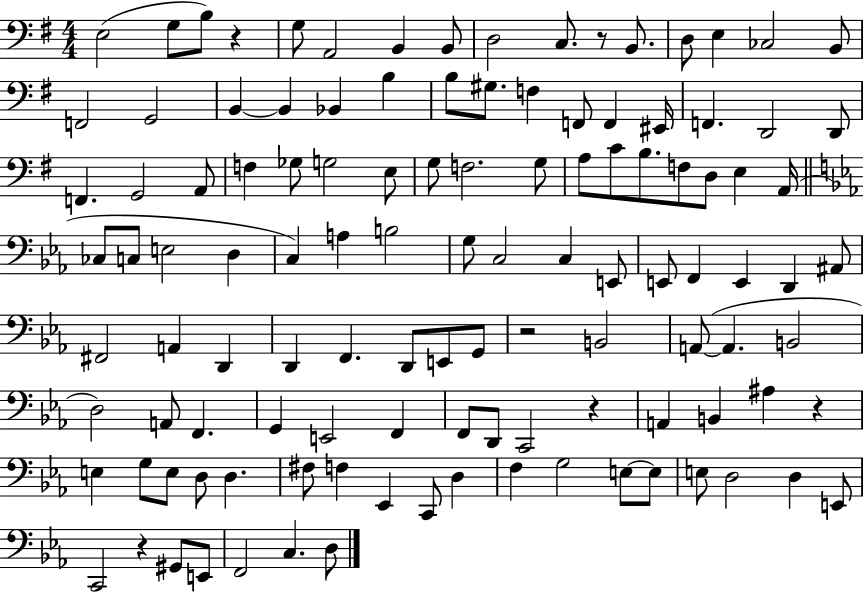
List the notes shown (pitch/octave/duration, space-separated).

E3/h G3/e B3/e R/q G3/e A2/h B2/q B2/e D3/h C3/e. R/e B2/e. D3/e E3/q Cb3/h B2/e F2/h G2/h B2/q B2/q Bb2/q B3/q B3/e G#3/e. F3/q F2/e F2/q E#2/s F2/q. D2/h D2/e F2/q. G2/h A2/e F3/q Gb3/e G3/h E3/e G3/e F3/h. G3/e A3/e C4/e B3/e. F3/e D3/e E3/q A2/s Cb3/e C3/e E3/h D3/q C3/q A3/q B3/h G3/e C3/h C3/q E2/e E2/e F2/q E2/q D2/q A#2/e F#2/h A2/q D2/q D2/q F2/q. D2/e E2/e G2/e R/h B2/h A2/e A2/q. B2/h D3/h A2/e F2/q. G2/q E2/h F2/q F2/e D2/e C2/h R/q A2/q B2/q A#3/q R/q E3/q G3/e E3/e D3/e D3/q. F#3/e F3/q Eb2/q C2/e D3/q F3/q G3/h E3/e E3/e E3/e D3/h D3/q E2/e C2/h R/q G#2/e E2/e F2/h C3/q. D3/e